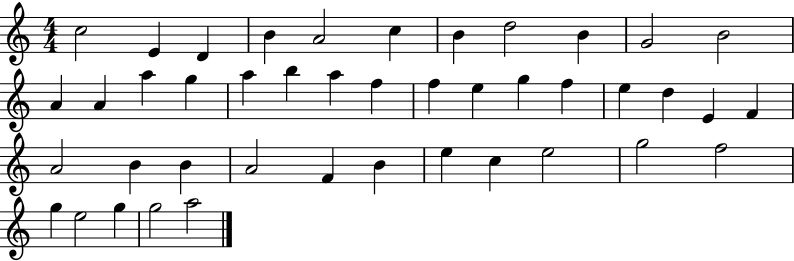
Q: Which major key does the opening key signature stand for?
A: C major